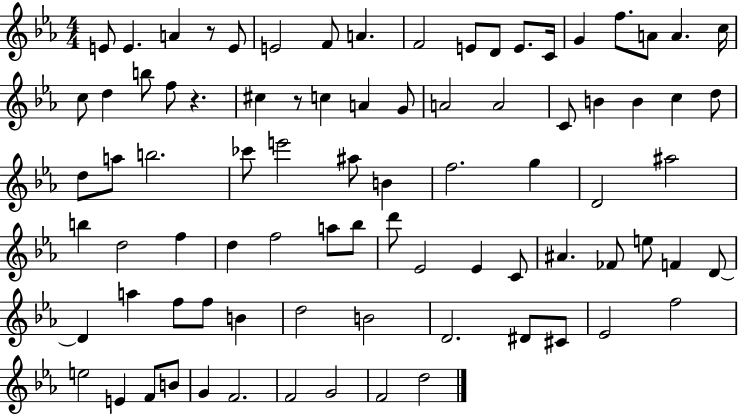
{
  \clef treble
  \numericTimeSignature
  \time 4/4
  \key ees \major
  e'8 e'4. a'4 r8 e'8 | e'2 f'8 a'4. | f'2 e'8 d'8 e'8. c'16 | g'4 f''8. a'8 a'4. c''16 | \break c''8 d''4 b''8 f''8 r4. | cis''4 r8 c''4 a'4 g'8 | a'2 a'2 | c'8 b'4 b'4 c''4 d''8 | \break d''8 a''8 b''2. | ces'''8 e'''2 ais''8 b'4 | f''2. g''4 | d'2 ais''2 | \break b''4 d''2 f''4 | d''4 f''2 a''8 bes''8 | d'''8 ees'2 ees'4 c'8 | ais'4. fes'8 e''8 f'4 d'8~ | \break d'4 a''4 f''8 f''8 b'4 | d''2 b'2 | d'2. dis'8 cis'8 | ees'2 f''2 | \break e''2 e'4 f'8 b'8 | g'4 f'2. | f'2 g'2 | f'2 d''2 | \break \bar "|."
}